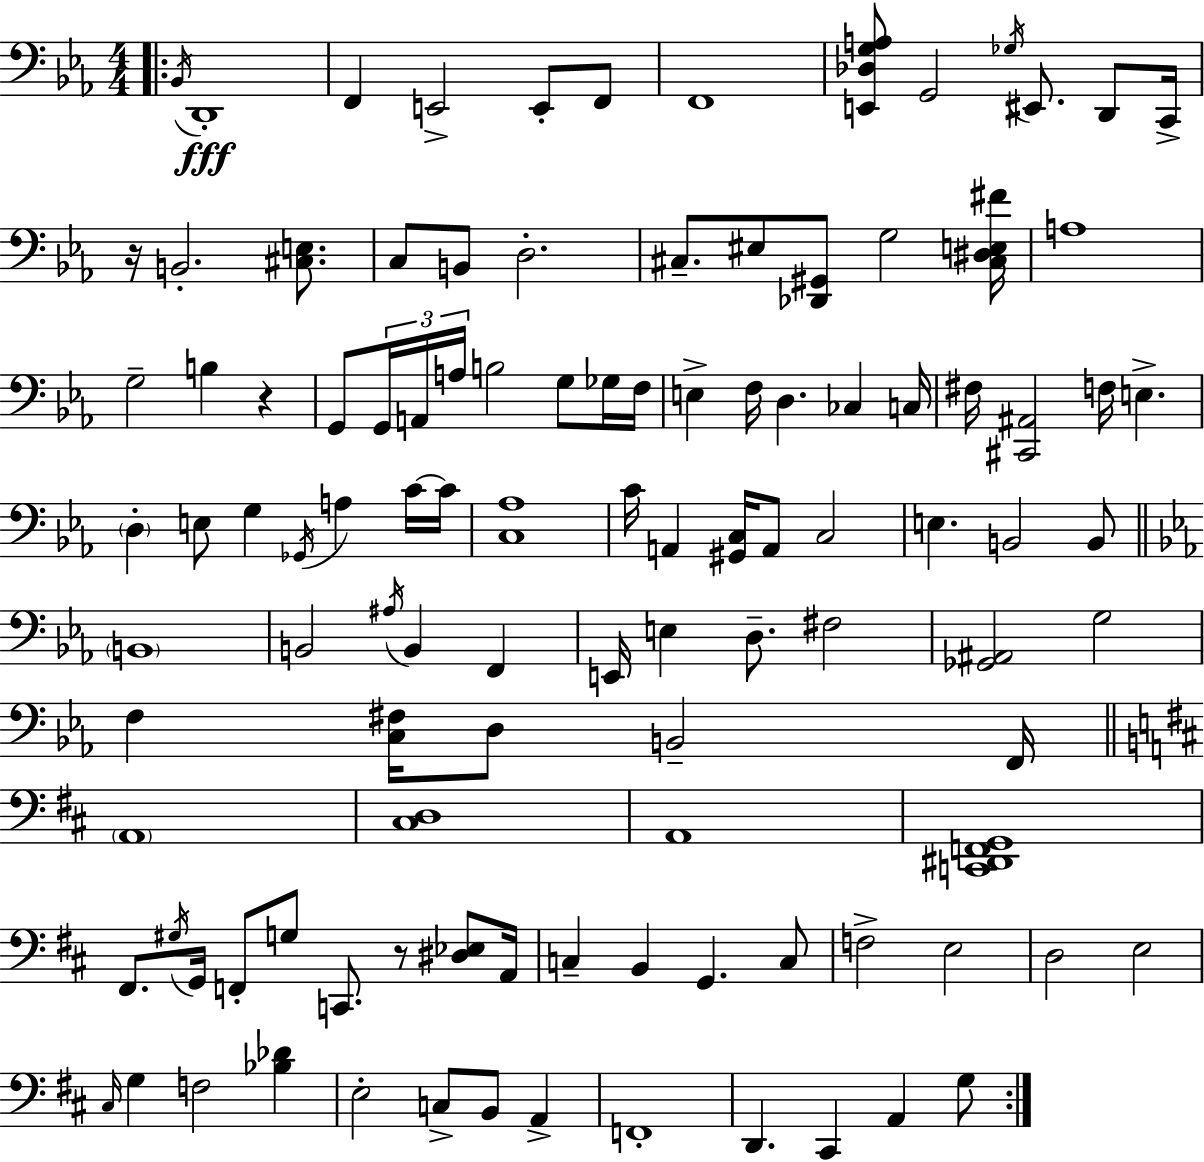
{
  \clef bass
  \numericTimeSignature
  \time 4/4
  \key ees \major
  \repeat volta 2 { \bar ".|:" \acciaccatura { bes,16 }\fff d,1-. | f,4 e,2-> e,8-. f,8 | f,1 | <e, des g a>8 g,2 \acciaccatura { ges16 } eis,8. d,8 c,16-> | \break r16 b,2.-. <cis e>8. | c8 b,8 d2.-. | cis8.-- eis8 <des, gis,>8 g2 <cis dis e fis'>16 | a1 | \break g2-- b4 r4 | g,8 \tuplet 3/2 { g,16 a,16 a16 } b2 g8 ges16 f16 | e4-> f16 d4. ces4 c16 | fis16 <cis, ais,>2 f16 e4.-> | \break \parenthesize d4-. e8 g4 \acciaccatura { ges,16 } a4 c'16~ c'16 | <c aes>1 | c'16 a,4 <gis, c>16 a,8 c2 | e4. b,2 b,8 | \break \bar "||" \break \key ees \major \parenthesize b,1 | b,2 \acciaccatura { ais16 } b,4 f,4 | e,16 e4 d8.-- fis2 | <ges, ais,>2 g2 | \break f4 <c fis>16 d8 b,2-- f,16 | \bar "||" \break \key d \major \parenthesize a,1 | <cis d>1 | a,1 | <c, dis, f, g,>1 | \break fis,8. \acciaccatura { gis16 } g,16 f,8-. g8 c,8. r8 <dis ees>8 a,16 | c4-- b,4 g,4. c8 | f2-> e2 | d2 e2 | \break \grace { cis16 } g4 f2 <bes des'>4 | e2-. c8-> b,8 a,4-> | f,1-. | d,4. cis,4 a,4 g8 | \break }
}